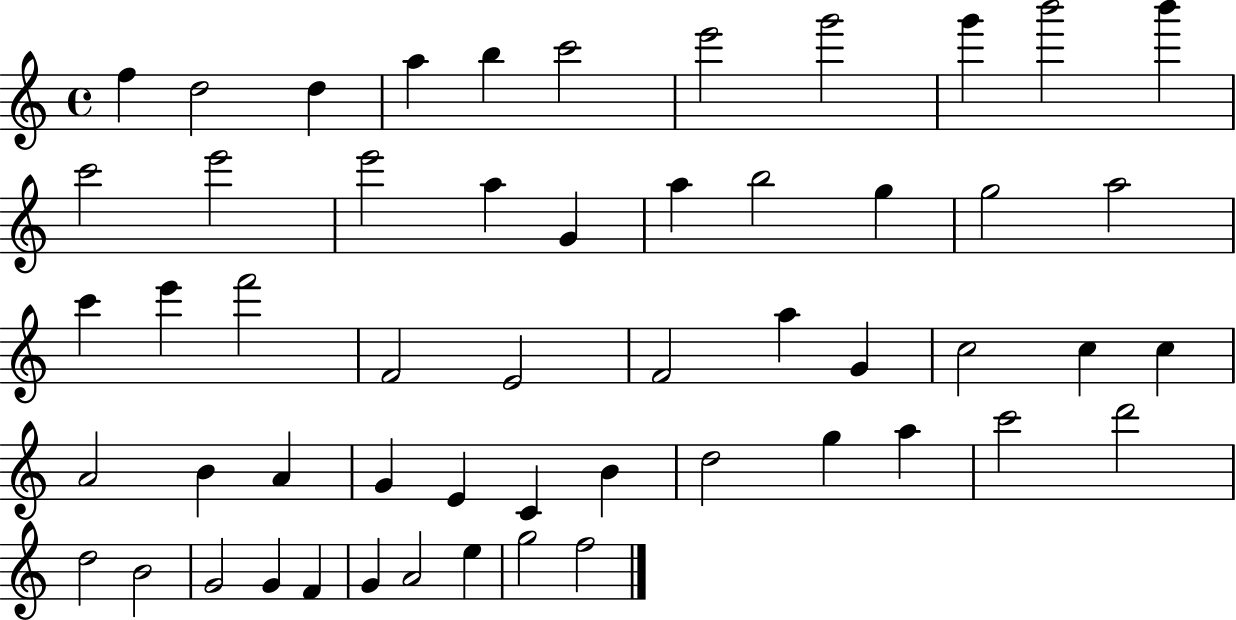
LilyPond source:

{
  \clef treble
  \time 4/4
  \defaultTimeSignature
  \key c \major
  f''4 d''2 d''4 | a''4 b''4 c'''2 | e'''2 g'''2 | g'''4 b'''2 b'''4 | \break c'''2 e'''2 | e'''2 a''4 g'4 | a''4 b''2 g''4 | g''2 a''2 | \break c'''4 e'''4 f'''2 | f'2 e'2 | f'2 a''4 g'4 | c''2 c''4 c''4 | \break a'2 b'4 a'4 | g'4 e'4 c'4 b'4 | d''2 g''4 a''4 | c'''2 d'''2 | \break d''2 b'2 | g'2 g'4 f'4 | g'4 a'2 e''4 | g''2 f''2 | \break \bar "|."
}